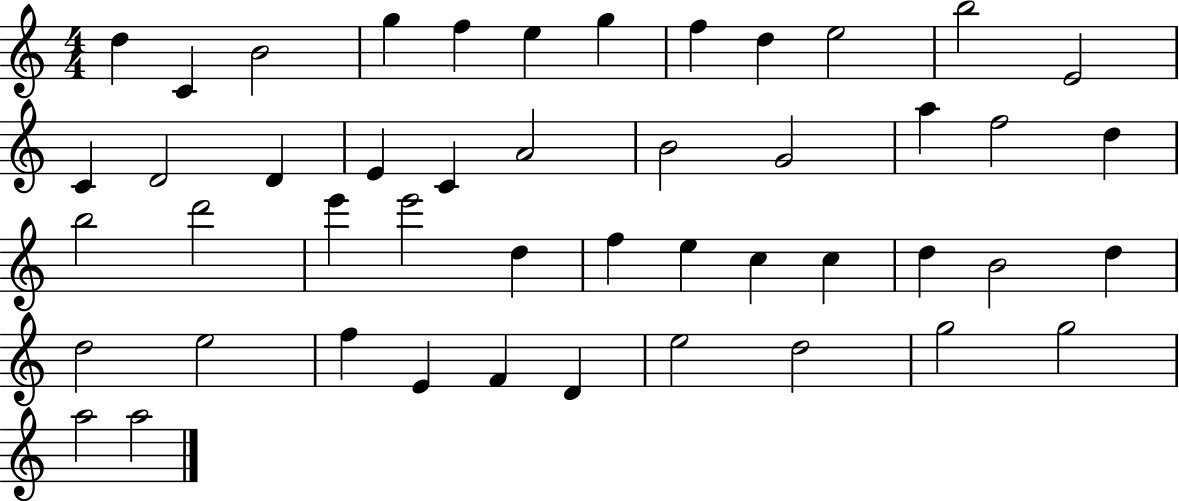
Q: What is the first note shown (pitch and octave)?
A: D5